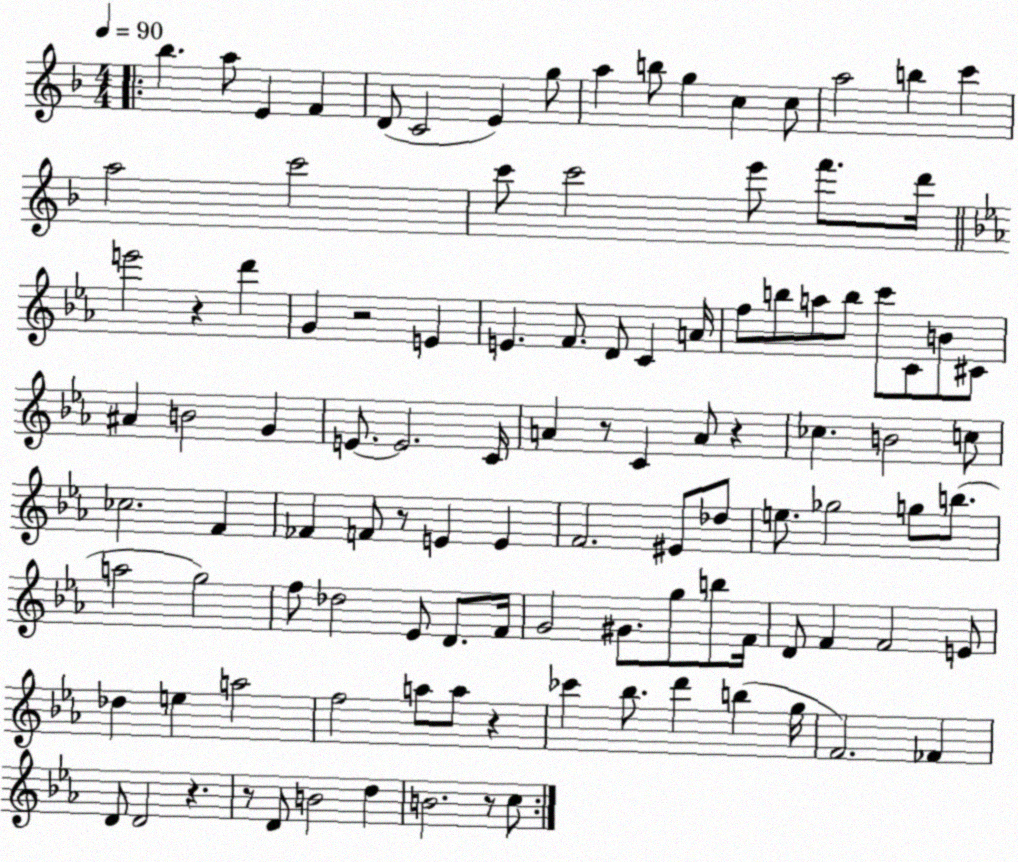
X:1
T:
M:4/4
L:1/8
Q:1/4=90
K:F
|: b3 a E2 F2 | (D C4 E2) g | a2 =b g2 c2 c | a4 =b2 c'2 |
a4 c'4 | c' c'4 e' f'3/2 d'/2 ||
K:Eb
=e'4 z2 d'2 | G2 z4 =E2 | =E3 F3/2 D C2 =A/2 | f =b =a =b c' C =B ^C |
^A2 =B4 G2 | =E3/2- =E6 C/2 | =A2 z C2 =A z2 | _c3 =B4 =c |
_c6 F2 | _F2 =F z =E2 =E2 | F6 ^E _d | =e3/2 _g4 =g (=b3/2 |
=a4 g4) | f _d4 E =D3/2 F/2 | G4 ^G3/2 =g =b F/2 | D F2 F4 =E |
_d2 =e2 =a4 | f4 =a =a z2 | _c'2 b3/2 d'2 (=b2 g/2 | F6) _F2 |
D D4 z3 | z D =B4 d2 | =B6 z c :|